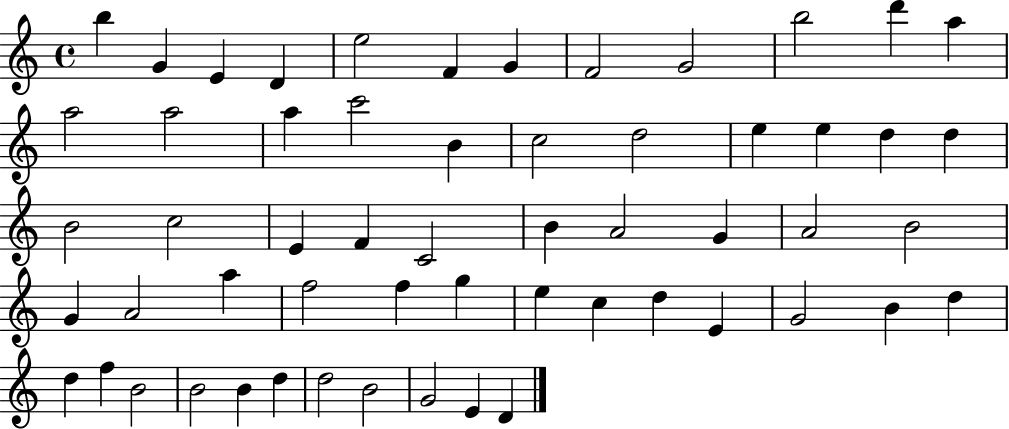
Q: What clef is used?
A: treble